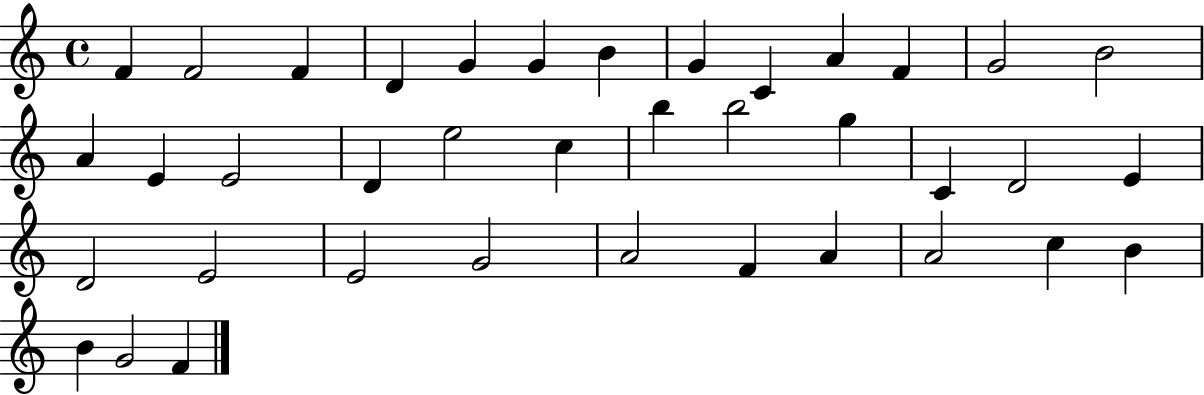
{
  \clef treble
  \time 4/4
  \defaultTimeSignature
  \key c \major
  f'4 f'2 f'4 | d'4 g'4 g'4 b'4 | g'4 c'4 a'4 f'4 | g'2 b'2 | \break a'4 e'4 e'2 | d'4 e''2 c''4 | b''4 b''2 g''4 | c'4 d'2 e'4 | \break d'2 e'2 | e'2 g'2 | a'2 f'4 a'4 | a'2 c''4 b'4 | \break b'4 g'2 f'4 | \bar "|."
}